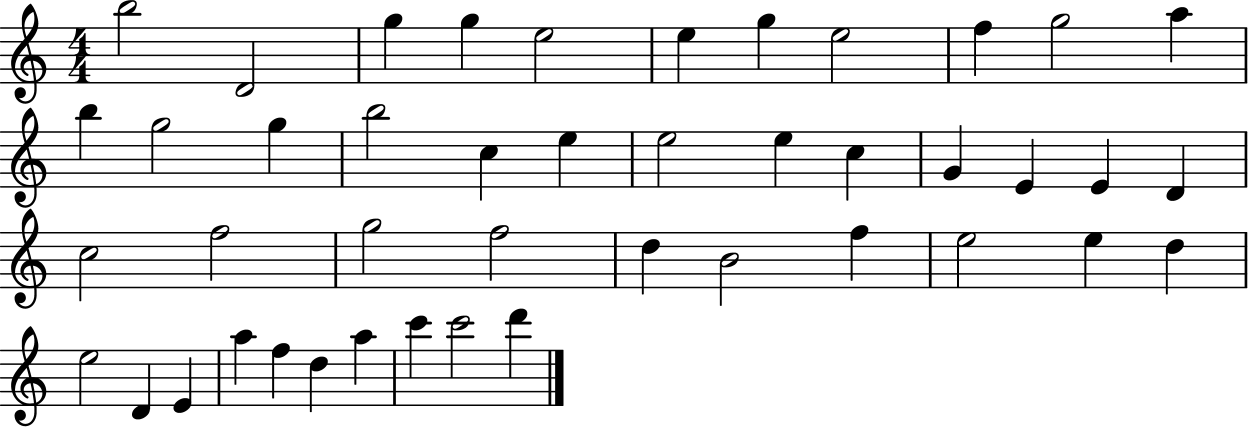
{
  \clef treble
  \numericTimeSignature
  \time 4/4
  \key c \major
  b''2 d'2 | g''4 g''4 e''2 | e''4 g''4 e''2 | f''4 g''2 a''4 | \break b''4 g''2 g''4 | b''2 c''4 e''4 | e''2 e''4 c''4 | g'4 e'4 e'4 d'4 | \break c''2 f''2 | g''2 f''2 | d''4 b'2 f''4 | e''2 e''4 d''4 | \break e''2 d'4 e'4 | a''4 f''4 d''4 a''4 | c'''4 c'''2 d'''4 | \bar "|."
}